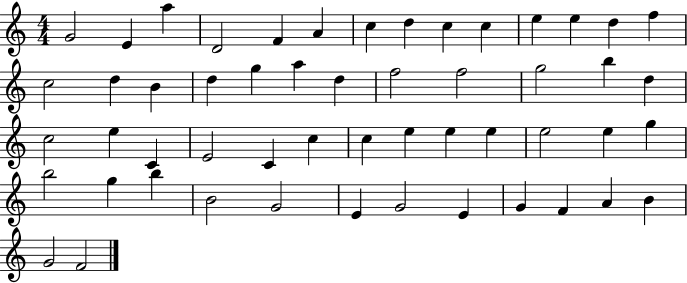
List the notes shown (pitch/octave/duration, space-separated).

G4/h E4/q A5/q D4/h F4/q A4/q C5/q D5/q C5/q C5/q E5/q E5/q D5/q F5/q C5/h D5/q B4/q D5/q G5/q A5/q D5/q F5/h F5/h G5/h B5/q D5/q C5/h E5/q C4/q E4/h C4/q C5/q C5/q E5/q E5/q E5/q E5/h E5/q G5/q B5/h G5/q B5/q B4/h G4/h E4/q G4/h E4/q G4/q F4/q A4/q B4/q G4/h F4/h